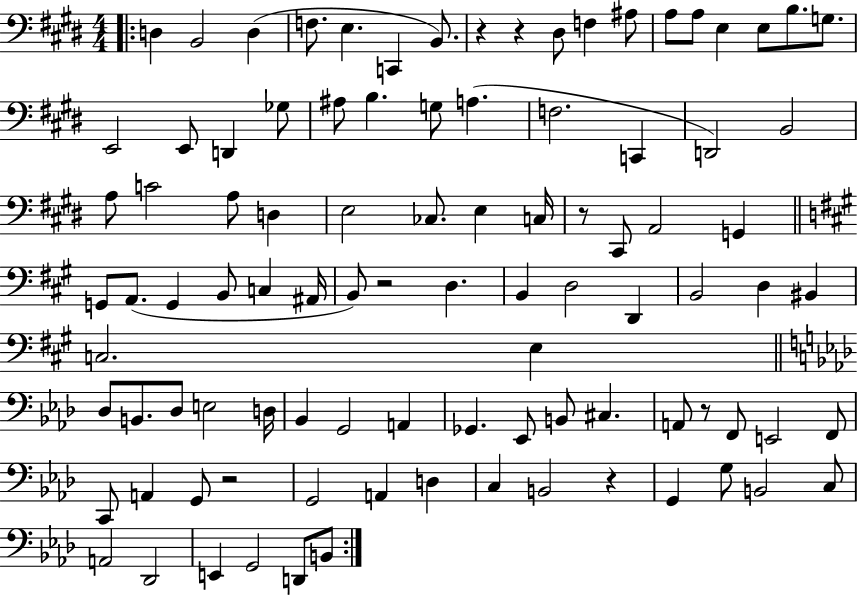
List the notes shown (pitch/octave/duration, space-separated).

D3/q B2/h D3/q F3/e. E3/q. C2/q B2/e. R/q R/q D#3/e F3/q A#3/e A3/e A3/e E3/q E3/e B3/e. G3/e. E2/h E2/e D2/q Gb3/e A#3/e B3/q. G3/e A3/q. F3/h. C2/q D2/h B2/h A3/e C4/h A3/e D3/q E3/h Cb3/e. E3/q C3/s R/e C#2/e A2/h G2/q G2/e A2/e. G2/q B2/e C3/q A#2/s B2/e R/h D3/q. B2/q D3/h D2/q B2/h D3/q B#2/q C3/h. E3/q Db3/e B2/e. Db3/e E3/h D3/s Bb2/q G2/h A2/q Gb2/q. Eb2/e B2/e C#3/q. A2/e R/e F2/e E2/h F2/e C2/e A2/q G2/e R/h G2/h A2/q D3/q C3/q B2/h R/q G2/q G3/e B2/h C3/e A2/h Db2/h E2/q G2/h D2/e B2/e